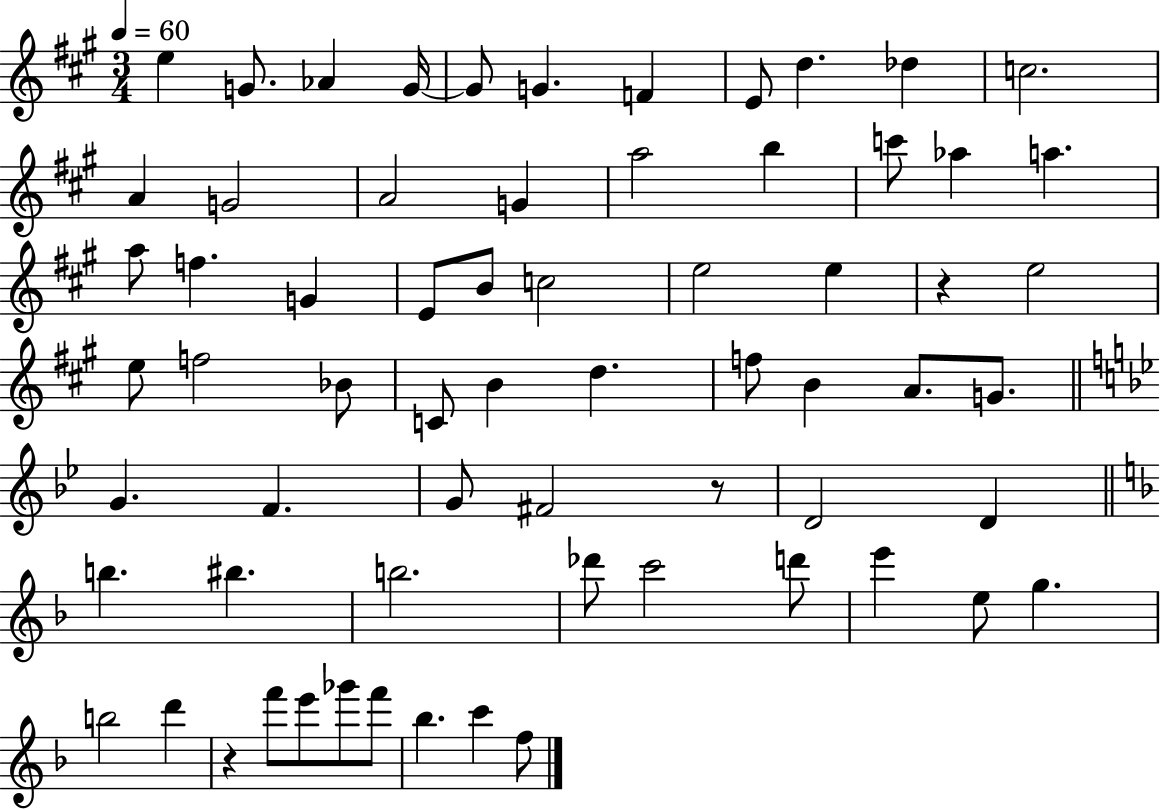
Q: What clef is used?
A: treble